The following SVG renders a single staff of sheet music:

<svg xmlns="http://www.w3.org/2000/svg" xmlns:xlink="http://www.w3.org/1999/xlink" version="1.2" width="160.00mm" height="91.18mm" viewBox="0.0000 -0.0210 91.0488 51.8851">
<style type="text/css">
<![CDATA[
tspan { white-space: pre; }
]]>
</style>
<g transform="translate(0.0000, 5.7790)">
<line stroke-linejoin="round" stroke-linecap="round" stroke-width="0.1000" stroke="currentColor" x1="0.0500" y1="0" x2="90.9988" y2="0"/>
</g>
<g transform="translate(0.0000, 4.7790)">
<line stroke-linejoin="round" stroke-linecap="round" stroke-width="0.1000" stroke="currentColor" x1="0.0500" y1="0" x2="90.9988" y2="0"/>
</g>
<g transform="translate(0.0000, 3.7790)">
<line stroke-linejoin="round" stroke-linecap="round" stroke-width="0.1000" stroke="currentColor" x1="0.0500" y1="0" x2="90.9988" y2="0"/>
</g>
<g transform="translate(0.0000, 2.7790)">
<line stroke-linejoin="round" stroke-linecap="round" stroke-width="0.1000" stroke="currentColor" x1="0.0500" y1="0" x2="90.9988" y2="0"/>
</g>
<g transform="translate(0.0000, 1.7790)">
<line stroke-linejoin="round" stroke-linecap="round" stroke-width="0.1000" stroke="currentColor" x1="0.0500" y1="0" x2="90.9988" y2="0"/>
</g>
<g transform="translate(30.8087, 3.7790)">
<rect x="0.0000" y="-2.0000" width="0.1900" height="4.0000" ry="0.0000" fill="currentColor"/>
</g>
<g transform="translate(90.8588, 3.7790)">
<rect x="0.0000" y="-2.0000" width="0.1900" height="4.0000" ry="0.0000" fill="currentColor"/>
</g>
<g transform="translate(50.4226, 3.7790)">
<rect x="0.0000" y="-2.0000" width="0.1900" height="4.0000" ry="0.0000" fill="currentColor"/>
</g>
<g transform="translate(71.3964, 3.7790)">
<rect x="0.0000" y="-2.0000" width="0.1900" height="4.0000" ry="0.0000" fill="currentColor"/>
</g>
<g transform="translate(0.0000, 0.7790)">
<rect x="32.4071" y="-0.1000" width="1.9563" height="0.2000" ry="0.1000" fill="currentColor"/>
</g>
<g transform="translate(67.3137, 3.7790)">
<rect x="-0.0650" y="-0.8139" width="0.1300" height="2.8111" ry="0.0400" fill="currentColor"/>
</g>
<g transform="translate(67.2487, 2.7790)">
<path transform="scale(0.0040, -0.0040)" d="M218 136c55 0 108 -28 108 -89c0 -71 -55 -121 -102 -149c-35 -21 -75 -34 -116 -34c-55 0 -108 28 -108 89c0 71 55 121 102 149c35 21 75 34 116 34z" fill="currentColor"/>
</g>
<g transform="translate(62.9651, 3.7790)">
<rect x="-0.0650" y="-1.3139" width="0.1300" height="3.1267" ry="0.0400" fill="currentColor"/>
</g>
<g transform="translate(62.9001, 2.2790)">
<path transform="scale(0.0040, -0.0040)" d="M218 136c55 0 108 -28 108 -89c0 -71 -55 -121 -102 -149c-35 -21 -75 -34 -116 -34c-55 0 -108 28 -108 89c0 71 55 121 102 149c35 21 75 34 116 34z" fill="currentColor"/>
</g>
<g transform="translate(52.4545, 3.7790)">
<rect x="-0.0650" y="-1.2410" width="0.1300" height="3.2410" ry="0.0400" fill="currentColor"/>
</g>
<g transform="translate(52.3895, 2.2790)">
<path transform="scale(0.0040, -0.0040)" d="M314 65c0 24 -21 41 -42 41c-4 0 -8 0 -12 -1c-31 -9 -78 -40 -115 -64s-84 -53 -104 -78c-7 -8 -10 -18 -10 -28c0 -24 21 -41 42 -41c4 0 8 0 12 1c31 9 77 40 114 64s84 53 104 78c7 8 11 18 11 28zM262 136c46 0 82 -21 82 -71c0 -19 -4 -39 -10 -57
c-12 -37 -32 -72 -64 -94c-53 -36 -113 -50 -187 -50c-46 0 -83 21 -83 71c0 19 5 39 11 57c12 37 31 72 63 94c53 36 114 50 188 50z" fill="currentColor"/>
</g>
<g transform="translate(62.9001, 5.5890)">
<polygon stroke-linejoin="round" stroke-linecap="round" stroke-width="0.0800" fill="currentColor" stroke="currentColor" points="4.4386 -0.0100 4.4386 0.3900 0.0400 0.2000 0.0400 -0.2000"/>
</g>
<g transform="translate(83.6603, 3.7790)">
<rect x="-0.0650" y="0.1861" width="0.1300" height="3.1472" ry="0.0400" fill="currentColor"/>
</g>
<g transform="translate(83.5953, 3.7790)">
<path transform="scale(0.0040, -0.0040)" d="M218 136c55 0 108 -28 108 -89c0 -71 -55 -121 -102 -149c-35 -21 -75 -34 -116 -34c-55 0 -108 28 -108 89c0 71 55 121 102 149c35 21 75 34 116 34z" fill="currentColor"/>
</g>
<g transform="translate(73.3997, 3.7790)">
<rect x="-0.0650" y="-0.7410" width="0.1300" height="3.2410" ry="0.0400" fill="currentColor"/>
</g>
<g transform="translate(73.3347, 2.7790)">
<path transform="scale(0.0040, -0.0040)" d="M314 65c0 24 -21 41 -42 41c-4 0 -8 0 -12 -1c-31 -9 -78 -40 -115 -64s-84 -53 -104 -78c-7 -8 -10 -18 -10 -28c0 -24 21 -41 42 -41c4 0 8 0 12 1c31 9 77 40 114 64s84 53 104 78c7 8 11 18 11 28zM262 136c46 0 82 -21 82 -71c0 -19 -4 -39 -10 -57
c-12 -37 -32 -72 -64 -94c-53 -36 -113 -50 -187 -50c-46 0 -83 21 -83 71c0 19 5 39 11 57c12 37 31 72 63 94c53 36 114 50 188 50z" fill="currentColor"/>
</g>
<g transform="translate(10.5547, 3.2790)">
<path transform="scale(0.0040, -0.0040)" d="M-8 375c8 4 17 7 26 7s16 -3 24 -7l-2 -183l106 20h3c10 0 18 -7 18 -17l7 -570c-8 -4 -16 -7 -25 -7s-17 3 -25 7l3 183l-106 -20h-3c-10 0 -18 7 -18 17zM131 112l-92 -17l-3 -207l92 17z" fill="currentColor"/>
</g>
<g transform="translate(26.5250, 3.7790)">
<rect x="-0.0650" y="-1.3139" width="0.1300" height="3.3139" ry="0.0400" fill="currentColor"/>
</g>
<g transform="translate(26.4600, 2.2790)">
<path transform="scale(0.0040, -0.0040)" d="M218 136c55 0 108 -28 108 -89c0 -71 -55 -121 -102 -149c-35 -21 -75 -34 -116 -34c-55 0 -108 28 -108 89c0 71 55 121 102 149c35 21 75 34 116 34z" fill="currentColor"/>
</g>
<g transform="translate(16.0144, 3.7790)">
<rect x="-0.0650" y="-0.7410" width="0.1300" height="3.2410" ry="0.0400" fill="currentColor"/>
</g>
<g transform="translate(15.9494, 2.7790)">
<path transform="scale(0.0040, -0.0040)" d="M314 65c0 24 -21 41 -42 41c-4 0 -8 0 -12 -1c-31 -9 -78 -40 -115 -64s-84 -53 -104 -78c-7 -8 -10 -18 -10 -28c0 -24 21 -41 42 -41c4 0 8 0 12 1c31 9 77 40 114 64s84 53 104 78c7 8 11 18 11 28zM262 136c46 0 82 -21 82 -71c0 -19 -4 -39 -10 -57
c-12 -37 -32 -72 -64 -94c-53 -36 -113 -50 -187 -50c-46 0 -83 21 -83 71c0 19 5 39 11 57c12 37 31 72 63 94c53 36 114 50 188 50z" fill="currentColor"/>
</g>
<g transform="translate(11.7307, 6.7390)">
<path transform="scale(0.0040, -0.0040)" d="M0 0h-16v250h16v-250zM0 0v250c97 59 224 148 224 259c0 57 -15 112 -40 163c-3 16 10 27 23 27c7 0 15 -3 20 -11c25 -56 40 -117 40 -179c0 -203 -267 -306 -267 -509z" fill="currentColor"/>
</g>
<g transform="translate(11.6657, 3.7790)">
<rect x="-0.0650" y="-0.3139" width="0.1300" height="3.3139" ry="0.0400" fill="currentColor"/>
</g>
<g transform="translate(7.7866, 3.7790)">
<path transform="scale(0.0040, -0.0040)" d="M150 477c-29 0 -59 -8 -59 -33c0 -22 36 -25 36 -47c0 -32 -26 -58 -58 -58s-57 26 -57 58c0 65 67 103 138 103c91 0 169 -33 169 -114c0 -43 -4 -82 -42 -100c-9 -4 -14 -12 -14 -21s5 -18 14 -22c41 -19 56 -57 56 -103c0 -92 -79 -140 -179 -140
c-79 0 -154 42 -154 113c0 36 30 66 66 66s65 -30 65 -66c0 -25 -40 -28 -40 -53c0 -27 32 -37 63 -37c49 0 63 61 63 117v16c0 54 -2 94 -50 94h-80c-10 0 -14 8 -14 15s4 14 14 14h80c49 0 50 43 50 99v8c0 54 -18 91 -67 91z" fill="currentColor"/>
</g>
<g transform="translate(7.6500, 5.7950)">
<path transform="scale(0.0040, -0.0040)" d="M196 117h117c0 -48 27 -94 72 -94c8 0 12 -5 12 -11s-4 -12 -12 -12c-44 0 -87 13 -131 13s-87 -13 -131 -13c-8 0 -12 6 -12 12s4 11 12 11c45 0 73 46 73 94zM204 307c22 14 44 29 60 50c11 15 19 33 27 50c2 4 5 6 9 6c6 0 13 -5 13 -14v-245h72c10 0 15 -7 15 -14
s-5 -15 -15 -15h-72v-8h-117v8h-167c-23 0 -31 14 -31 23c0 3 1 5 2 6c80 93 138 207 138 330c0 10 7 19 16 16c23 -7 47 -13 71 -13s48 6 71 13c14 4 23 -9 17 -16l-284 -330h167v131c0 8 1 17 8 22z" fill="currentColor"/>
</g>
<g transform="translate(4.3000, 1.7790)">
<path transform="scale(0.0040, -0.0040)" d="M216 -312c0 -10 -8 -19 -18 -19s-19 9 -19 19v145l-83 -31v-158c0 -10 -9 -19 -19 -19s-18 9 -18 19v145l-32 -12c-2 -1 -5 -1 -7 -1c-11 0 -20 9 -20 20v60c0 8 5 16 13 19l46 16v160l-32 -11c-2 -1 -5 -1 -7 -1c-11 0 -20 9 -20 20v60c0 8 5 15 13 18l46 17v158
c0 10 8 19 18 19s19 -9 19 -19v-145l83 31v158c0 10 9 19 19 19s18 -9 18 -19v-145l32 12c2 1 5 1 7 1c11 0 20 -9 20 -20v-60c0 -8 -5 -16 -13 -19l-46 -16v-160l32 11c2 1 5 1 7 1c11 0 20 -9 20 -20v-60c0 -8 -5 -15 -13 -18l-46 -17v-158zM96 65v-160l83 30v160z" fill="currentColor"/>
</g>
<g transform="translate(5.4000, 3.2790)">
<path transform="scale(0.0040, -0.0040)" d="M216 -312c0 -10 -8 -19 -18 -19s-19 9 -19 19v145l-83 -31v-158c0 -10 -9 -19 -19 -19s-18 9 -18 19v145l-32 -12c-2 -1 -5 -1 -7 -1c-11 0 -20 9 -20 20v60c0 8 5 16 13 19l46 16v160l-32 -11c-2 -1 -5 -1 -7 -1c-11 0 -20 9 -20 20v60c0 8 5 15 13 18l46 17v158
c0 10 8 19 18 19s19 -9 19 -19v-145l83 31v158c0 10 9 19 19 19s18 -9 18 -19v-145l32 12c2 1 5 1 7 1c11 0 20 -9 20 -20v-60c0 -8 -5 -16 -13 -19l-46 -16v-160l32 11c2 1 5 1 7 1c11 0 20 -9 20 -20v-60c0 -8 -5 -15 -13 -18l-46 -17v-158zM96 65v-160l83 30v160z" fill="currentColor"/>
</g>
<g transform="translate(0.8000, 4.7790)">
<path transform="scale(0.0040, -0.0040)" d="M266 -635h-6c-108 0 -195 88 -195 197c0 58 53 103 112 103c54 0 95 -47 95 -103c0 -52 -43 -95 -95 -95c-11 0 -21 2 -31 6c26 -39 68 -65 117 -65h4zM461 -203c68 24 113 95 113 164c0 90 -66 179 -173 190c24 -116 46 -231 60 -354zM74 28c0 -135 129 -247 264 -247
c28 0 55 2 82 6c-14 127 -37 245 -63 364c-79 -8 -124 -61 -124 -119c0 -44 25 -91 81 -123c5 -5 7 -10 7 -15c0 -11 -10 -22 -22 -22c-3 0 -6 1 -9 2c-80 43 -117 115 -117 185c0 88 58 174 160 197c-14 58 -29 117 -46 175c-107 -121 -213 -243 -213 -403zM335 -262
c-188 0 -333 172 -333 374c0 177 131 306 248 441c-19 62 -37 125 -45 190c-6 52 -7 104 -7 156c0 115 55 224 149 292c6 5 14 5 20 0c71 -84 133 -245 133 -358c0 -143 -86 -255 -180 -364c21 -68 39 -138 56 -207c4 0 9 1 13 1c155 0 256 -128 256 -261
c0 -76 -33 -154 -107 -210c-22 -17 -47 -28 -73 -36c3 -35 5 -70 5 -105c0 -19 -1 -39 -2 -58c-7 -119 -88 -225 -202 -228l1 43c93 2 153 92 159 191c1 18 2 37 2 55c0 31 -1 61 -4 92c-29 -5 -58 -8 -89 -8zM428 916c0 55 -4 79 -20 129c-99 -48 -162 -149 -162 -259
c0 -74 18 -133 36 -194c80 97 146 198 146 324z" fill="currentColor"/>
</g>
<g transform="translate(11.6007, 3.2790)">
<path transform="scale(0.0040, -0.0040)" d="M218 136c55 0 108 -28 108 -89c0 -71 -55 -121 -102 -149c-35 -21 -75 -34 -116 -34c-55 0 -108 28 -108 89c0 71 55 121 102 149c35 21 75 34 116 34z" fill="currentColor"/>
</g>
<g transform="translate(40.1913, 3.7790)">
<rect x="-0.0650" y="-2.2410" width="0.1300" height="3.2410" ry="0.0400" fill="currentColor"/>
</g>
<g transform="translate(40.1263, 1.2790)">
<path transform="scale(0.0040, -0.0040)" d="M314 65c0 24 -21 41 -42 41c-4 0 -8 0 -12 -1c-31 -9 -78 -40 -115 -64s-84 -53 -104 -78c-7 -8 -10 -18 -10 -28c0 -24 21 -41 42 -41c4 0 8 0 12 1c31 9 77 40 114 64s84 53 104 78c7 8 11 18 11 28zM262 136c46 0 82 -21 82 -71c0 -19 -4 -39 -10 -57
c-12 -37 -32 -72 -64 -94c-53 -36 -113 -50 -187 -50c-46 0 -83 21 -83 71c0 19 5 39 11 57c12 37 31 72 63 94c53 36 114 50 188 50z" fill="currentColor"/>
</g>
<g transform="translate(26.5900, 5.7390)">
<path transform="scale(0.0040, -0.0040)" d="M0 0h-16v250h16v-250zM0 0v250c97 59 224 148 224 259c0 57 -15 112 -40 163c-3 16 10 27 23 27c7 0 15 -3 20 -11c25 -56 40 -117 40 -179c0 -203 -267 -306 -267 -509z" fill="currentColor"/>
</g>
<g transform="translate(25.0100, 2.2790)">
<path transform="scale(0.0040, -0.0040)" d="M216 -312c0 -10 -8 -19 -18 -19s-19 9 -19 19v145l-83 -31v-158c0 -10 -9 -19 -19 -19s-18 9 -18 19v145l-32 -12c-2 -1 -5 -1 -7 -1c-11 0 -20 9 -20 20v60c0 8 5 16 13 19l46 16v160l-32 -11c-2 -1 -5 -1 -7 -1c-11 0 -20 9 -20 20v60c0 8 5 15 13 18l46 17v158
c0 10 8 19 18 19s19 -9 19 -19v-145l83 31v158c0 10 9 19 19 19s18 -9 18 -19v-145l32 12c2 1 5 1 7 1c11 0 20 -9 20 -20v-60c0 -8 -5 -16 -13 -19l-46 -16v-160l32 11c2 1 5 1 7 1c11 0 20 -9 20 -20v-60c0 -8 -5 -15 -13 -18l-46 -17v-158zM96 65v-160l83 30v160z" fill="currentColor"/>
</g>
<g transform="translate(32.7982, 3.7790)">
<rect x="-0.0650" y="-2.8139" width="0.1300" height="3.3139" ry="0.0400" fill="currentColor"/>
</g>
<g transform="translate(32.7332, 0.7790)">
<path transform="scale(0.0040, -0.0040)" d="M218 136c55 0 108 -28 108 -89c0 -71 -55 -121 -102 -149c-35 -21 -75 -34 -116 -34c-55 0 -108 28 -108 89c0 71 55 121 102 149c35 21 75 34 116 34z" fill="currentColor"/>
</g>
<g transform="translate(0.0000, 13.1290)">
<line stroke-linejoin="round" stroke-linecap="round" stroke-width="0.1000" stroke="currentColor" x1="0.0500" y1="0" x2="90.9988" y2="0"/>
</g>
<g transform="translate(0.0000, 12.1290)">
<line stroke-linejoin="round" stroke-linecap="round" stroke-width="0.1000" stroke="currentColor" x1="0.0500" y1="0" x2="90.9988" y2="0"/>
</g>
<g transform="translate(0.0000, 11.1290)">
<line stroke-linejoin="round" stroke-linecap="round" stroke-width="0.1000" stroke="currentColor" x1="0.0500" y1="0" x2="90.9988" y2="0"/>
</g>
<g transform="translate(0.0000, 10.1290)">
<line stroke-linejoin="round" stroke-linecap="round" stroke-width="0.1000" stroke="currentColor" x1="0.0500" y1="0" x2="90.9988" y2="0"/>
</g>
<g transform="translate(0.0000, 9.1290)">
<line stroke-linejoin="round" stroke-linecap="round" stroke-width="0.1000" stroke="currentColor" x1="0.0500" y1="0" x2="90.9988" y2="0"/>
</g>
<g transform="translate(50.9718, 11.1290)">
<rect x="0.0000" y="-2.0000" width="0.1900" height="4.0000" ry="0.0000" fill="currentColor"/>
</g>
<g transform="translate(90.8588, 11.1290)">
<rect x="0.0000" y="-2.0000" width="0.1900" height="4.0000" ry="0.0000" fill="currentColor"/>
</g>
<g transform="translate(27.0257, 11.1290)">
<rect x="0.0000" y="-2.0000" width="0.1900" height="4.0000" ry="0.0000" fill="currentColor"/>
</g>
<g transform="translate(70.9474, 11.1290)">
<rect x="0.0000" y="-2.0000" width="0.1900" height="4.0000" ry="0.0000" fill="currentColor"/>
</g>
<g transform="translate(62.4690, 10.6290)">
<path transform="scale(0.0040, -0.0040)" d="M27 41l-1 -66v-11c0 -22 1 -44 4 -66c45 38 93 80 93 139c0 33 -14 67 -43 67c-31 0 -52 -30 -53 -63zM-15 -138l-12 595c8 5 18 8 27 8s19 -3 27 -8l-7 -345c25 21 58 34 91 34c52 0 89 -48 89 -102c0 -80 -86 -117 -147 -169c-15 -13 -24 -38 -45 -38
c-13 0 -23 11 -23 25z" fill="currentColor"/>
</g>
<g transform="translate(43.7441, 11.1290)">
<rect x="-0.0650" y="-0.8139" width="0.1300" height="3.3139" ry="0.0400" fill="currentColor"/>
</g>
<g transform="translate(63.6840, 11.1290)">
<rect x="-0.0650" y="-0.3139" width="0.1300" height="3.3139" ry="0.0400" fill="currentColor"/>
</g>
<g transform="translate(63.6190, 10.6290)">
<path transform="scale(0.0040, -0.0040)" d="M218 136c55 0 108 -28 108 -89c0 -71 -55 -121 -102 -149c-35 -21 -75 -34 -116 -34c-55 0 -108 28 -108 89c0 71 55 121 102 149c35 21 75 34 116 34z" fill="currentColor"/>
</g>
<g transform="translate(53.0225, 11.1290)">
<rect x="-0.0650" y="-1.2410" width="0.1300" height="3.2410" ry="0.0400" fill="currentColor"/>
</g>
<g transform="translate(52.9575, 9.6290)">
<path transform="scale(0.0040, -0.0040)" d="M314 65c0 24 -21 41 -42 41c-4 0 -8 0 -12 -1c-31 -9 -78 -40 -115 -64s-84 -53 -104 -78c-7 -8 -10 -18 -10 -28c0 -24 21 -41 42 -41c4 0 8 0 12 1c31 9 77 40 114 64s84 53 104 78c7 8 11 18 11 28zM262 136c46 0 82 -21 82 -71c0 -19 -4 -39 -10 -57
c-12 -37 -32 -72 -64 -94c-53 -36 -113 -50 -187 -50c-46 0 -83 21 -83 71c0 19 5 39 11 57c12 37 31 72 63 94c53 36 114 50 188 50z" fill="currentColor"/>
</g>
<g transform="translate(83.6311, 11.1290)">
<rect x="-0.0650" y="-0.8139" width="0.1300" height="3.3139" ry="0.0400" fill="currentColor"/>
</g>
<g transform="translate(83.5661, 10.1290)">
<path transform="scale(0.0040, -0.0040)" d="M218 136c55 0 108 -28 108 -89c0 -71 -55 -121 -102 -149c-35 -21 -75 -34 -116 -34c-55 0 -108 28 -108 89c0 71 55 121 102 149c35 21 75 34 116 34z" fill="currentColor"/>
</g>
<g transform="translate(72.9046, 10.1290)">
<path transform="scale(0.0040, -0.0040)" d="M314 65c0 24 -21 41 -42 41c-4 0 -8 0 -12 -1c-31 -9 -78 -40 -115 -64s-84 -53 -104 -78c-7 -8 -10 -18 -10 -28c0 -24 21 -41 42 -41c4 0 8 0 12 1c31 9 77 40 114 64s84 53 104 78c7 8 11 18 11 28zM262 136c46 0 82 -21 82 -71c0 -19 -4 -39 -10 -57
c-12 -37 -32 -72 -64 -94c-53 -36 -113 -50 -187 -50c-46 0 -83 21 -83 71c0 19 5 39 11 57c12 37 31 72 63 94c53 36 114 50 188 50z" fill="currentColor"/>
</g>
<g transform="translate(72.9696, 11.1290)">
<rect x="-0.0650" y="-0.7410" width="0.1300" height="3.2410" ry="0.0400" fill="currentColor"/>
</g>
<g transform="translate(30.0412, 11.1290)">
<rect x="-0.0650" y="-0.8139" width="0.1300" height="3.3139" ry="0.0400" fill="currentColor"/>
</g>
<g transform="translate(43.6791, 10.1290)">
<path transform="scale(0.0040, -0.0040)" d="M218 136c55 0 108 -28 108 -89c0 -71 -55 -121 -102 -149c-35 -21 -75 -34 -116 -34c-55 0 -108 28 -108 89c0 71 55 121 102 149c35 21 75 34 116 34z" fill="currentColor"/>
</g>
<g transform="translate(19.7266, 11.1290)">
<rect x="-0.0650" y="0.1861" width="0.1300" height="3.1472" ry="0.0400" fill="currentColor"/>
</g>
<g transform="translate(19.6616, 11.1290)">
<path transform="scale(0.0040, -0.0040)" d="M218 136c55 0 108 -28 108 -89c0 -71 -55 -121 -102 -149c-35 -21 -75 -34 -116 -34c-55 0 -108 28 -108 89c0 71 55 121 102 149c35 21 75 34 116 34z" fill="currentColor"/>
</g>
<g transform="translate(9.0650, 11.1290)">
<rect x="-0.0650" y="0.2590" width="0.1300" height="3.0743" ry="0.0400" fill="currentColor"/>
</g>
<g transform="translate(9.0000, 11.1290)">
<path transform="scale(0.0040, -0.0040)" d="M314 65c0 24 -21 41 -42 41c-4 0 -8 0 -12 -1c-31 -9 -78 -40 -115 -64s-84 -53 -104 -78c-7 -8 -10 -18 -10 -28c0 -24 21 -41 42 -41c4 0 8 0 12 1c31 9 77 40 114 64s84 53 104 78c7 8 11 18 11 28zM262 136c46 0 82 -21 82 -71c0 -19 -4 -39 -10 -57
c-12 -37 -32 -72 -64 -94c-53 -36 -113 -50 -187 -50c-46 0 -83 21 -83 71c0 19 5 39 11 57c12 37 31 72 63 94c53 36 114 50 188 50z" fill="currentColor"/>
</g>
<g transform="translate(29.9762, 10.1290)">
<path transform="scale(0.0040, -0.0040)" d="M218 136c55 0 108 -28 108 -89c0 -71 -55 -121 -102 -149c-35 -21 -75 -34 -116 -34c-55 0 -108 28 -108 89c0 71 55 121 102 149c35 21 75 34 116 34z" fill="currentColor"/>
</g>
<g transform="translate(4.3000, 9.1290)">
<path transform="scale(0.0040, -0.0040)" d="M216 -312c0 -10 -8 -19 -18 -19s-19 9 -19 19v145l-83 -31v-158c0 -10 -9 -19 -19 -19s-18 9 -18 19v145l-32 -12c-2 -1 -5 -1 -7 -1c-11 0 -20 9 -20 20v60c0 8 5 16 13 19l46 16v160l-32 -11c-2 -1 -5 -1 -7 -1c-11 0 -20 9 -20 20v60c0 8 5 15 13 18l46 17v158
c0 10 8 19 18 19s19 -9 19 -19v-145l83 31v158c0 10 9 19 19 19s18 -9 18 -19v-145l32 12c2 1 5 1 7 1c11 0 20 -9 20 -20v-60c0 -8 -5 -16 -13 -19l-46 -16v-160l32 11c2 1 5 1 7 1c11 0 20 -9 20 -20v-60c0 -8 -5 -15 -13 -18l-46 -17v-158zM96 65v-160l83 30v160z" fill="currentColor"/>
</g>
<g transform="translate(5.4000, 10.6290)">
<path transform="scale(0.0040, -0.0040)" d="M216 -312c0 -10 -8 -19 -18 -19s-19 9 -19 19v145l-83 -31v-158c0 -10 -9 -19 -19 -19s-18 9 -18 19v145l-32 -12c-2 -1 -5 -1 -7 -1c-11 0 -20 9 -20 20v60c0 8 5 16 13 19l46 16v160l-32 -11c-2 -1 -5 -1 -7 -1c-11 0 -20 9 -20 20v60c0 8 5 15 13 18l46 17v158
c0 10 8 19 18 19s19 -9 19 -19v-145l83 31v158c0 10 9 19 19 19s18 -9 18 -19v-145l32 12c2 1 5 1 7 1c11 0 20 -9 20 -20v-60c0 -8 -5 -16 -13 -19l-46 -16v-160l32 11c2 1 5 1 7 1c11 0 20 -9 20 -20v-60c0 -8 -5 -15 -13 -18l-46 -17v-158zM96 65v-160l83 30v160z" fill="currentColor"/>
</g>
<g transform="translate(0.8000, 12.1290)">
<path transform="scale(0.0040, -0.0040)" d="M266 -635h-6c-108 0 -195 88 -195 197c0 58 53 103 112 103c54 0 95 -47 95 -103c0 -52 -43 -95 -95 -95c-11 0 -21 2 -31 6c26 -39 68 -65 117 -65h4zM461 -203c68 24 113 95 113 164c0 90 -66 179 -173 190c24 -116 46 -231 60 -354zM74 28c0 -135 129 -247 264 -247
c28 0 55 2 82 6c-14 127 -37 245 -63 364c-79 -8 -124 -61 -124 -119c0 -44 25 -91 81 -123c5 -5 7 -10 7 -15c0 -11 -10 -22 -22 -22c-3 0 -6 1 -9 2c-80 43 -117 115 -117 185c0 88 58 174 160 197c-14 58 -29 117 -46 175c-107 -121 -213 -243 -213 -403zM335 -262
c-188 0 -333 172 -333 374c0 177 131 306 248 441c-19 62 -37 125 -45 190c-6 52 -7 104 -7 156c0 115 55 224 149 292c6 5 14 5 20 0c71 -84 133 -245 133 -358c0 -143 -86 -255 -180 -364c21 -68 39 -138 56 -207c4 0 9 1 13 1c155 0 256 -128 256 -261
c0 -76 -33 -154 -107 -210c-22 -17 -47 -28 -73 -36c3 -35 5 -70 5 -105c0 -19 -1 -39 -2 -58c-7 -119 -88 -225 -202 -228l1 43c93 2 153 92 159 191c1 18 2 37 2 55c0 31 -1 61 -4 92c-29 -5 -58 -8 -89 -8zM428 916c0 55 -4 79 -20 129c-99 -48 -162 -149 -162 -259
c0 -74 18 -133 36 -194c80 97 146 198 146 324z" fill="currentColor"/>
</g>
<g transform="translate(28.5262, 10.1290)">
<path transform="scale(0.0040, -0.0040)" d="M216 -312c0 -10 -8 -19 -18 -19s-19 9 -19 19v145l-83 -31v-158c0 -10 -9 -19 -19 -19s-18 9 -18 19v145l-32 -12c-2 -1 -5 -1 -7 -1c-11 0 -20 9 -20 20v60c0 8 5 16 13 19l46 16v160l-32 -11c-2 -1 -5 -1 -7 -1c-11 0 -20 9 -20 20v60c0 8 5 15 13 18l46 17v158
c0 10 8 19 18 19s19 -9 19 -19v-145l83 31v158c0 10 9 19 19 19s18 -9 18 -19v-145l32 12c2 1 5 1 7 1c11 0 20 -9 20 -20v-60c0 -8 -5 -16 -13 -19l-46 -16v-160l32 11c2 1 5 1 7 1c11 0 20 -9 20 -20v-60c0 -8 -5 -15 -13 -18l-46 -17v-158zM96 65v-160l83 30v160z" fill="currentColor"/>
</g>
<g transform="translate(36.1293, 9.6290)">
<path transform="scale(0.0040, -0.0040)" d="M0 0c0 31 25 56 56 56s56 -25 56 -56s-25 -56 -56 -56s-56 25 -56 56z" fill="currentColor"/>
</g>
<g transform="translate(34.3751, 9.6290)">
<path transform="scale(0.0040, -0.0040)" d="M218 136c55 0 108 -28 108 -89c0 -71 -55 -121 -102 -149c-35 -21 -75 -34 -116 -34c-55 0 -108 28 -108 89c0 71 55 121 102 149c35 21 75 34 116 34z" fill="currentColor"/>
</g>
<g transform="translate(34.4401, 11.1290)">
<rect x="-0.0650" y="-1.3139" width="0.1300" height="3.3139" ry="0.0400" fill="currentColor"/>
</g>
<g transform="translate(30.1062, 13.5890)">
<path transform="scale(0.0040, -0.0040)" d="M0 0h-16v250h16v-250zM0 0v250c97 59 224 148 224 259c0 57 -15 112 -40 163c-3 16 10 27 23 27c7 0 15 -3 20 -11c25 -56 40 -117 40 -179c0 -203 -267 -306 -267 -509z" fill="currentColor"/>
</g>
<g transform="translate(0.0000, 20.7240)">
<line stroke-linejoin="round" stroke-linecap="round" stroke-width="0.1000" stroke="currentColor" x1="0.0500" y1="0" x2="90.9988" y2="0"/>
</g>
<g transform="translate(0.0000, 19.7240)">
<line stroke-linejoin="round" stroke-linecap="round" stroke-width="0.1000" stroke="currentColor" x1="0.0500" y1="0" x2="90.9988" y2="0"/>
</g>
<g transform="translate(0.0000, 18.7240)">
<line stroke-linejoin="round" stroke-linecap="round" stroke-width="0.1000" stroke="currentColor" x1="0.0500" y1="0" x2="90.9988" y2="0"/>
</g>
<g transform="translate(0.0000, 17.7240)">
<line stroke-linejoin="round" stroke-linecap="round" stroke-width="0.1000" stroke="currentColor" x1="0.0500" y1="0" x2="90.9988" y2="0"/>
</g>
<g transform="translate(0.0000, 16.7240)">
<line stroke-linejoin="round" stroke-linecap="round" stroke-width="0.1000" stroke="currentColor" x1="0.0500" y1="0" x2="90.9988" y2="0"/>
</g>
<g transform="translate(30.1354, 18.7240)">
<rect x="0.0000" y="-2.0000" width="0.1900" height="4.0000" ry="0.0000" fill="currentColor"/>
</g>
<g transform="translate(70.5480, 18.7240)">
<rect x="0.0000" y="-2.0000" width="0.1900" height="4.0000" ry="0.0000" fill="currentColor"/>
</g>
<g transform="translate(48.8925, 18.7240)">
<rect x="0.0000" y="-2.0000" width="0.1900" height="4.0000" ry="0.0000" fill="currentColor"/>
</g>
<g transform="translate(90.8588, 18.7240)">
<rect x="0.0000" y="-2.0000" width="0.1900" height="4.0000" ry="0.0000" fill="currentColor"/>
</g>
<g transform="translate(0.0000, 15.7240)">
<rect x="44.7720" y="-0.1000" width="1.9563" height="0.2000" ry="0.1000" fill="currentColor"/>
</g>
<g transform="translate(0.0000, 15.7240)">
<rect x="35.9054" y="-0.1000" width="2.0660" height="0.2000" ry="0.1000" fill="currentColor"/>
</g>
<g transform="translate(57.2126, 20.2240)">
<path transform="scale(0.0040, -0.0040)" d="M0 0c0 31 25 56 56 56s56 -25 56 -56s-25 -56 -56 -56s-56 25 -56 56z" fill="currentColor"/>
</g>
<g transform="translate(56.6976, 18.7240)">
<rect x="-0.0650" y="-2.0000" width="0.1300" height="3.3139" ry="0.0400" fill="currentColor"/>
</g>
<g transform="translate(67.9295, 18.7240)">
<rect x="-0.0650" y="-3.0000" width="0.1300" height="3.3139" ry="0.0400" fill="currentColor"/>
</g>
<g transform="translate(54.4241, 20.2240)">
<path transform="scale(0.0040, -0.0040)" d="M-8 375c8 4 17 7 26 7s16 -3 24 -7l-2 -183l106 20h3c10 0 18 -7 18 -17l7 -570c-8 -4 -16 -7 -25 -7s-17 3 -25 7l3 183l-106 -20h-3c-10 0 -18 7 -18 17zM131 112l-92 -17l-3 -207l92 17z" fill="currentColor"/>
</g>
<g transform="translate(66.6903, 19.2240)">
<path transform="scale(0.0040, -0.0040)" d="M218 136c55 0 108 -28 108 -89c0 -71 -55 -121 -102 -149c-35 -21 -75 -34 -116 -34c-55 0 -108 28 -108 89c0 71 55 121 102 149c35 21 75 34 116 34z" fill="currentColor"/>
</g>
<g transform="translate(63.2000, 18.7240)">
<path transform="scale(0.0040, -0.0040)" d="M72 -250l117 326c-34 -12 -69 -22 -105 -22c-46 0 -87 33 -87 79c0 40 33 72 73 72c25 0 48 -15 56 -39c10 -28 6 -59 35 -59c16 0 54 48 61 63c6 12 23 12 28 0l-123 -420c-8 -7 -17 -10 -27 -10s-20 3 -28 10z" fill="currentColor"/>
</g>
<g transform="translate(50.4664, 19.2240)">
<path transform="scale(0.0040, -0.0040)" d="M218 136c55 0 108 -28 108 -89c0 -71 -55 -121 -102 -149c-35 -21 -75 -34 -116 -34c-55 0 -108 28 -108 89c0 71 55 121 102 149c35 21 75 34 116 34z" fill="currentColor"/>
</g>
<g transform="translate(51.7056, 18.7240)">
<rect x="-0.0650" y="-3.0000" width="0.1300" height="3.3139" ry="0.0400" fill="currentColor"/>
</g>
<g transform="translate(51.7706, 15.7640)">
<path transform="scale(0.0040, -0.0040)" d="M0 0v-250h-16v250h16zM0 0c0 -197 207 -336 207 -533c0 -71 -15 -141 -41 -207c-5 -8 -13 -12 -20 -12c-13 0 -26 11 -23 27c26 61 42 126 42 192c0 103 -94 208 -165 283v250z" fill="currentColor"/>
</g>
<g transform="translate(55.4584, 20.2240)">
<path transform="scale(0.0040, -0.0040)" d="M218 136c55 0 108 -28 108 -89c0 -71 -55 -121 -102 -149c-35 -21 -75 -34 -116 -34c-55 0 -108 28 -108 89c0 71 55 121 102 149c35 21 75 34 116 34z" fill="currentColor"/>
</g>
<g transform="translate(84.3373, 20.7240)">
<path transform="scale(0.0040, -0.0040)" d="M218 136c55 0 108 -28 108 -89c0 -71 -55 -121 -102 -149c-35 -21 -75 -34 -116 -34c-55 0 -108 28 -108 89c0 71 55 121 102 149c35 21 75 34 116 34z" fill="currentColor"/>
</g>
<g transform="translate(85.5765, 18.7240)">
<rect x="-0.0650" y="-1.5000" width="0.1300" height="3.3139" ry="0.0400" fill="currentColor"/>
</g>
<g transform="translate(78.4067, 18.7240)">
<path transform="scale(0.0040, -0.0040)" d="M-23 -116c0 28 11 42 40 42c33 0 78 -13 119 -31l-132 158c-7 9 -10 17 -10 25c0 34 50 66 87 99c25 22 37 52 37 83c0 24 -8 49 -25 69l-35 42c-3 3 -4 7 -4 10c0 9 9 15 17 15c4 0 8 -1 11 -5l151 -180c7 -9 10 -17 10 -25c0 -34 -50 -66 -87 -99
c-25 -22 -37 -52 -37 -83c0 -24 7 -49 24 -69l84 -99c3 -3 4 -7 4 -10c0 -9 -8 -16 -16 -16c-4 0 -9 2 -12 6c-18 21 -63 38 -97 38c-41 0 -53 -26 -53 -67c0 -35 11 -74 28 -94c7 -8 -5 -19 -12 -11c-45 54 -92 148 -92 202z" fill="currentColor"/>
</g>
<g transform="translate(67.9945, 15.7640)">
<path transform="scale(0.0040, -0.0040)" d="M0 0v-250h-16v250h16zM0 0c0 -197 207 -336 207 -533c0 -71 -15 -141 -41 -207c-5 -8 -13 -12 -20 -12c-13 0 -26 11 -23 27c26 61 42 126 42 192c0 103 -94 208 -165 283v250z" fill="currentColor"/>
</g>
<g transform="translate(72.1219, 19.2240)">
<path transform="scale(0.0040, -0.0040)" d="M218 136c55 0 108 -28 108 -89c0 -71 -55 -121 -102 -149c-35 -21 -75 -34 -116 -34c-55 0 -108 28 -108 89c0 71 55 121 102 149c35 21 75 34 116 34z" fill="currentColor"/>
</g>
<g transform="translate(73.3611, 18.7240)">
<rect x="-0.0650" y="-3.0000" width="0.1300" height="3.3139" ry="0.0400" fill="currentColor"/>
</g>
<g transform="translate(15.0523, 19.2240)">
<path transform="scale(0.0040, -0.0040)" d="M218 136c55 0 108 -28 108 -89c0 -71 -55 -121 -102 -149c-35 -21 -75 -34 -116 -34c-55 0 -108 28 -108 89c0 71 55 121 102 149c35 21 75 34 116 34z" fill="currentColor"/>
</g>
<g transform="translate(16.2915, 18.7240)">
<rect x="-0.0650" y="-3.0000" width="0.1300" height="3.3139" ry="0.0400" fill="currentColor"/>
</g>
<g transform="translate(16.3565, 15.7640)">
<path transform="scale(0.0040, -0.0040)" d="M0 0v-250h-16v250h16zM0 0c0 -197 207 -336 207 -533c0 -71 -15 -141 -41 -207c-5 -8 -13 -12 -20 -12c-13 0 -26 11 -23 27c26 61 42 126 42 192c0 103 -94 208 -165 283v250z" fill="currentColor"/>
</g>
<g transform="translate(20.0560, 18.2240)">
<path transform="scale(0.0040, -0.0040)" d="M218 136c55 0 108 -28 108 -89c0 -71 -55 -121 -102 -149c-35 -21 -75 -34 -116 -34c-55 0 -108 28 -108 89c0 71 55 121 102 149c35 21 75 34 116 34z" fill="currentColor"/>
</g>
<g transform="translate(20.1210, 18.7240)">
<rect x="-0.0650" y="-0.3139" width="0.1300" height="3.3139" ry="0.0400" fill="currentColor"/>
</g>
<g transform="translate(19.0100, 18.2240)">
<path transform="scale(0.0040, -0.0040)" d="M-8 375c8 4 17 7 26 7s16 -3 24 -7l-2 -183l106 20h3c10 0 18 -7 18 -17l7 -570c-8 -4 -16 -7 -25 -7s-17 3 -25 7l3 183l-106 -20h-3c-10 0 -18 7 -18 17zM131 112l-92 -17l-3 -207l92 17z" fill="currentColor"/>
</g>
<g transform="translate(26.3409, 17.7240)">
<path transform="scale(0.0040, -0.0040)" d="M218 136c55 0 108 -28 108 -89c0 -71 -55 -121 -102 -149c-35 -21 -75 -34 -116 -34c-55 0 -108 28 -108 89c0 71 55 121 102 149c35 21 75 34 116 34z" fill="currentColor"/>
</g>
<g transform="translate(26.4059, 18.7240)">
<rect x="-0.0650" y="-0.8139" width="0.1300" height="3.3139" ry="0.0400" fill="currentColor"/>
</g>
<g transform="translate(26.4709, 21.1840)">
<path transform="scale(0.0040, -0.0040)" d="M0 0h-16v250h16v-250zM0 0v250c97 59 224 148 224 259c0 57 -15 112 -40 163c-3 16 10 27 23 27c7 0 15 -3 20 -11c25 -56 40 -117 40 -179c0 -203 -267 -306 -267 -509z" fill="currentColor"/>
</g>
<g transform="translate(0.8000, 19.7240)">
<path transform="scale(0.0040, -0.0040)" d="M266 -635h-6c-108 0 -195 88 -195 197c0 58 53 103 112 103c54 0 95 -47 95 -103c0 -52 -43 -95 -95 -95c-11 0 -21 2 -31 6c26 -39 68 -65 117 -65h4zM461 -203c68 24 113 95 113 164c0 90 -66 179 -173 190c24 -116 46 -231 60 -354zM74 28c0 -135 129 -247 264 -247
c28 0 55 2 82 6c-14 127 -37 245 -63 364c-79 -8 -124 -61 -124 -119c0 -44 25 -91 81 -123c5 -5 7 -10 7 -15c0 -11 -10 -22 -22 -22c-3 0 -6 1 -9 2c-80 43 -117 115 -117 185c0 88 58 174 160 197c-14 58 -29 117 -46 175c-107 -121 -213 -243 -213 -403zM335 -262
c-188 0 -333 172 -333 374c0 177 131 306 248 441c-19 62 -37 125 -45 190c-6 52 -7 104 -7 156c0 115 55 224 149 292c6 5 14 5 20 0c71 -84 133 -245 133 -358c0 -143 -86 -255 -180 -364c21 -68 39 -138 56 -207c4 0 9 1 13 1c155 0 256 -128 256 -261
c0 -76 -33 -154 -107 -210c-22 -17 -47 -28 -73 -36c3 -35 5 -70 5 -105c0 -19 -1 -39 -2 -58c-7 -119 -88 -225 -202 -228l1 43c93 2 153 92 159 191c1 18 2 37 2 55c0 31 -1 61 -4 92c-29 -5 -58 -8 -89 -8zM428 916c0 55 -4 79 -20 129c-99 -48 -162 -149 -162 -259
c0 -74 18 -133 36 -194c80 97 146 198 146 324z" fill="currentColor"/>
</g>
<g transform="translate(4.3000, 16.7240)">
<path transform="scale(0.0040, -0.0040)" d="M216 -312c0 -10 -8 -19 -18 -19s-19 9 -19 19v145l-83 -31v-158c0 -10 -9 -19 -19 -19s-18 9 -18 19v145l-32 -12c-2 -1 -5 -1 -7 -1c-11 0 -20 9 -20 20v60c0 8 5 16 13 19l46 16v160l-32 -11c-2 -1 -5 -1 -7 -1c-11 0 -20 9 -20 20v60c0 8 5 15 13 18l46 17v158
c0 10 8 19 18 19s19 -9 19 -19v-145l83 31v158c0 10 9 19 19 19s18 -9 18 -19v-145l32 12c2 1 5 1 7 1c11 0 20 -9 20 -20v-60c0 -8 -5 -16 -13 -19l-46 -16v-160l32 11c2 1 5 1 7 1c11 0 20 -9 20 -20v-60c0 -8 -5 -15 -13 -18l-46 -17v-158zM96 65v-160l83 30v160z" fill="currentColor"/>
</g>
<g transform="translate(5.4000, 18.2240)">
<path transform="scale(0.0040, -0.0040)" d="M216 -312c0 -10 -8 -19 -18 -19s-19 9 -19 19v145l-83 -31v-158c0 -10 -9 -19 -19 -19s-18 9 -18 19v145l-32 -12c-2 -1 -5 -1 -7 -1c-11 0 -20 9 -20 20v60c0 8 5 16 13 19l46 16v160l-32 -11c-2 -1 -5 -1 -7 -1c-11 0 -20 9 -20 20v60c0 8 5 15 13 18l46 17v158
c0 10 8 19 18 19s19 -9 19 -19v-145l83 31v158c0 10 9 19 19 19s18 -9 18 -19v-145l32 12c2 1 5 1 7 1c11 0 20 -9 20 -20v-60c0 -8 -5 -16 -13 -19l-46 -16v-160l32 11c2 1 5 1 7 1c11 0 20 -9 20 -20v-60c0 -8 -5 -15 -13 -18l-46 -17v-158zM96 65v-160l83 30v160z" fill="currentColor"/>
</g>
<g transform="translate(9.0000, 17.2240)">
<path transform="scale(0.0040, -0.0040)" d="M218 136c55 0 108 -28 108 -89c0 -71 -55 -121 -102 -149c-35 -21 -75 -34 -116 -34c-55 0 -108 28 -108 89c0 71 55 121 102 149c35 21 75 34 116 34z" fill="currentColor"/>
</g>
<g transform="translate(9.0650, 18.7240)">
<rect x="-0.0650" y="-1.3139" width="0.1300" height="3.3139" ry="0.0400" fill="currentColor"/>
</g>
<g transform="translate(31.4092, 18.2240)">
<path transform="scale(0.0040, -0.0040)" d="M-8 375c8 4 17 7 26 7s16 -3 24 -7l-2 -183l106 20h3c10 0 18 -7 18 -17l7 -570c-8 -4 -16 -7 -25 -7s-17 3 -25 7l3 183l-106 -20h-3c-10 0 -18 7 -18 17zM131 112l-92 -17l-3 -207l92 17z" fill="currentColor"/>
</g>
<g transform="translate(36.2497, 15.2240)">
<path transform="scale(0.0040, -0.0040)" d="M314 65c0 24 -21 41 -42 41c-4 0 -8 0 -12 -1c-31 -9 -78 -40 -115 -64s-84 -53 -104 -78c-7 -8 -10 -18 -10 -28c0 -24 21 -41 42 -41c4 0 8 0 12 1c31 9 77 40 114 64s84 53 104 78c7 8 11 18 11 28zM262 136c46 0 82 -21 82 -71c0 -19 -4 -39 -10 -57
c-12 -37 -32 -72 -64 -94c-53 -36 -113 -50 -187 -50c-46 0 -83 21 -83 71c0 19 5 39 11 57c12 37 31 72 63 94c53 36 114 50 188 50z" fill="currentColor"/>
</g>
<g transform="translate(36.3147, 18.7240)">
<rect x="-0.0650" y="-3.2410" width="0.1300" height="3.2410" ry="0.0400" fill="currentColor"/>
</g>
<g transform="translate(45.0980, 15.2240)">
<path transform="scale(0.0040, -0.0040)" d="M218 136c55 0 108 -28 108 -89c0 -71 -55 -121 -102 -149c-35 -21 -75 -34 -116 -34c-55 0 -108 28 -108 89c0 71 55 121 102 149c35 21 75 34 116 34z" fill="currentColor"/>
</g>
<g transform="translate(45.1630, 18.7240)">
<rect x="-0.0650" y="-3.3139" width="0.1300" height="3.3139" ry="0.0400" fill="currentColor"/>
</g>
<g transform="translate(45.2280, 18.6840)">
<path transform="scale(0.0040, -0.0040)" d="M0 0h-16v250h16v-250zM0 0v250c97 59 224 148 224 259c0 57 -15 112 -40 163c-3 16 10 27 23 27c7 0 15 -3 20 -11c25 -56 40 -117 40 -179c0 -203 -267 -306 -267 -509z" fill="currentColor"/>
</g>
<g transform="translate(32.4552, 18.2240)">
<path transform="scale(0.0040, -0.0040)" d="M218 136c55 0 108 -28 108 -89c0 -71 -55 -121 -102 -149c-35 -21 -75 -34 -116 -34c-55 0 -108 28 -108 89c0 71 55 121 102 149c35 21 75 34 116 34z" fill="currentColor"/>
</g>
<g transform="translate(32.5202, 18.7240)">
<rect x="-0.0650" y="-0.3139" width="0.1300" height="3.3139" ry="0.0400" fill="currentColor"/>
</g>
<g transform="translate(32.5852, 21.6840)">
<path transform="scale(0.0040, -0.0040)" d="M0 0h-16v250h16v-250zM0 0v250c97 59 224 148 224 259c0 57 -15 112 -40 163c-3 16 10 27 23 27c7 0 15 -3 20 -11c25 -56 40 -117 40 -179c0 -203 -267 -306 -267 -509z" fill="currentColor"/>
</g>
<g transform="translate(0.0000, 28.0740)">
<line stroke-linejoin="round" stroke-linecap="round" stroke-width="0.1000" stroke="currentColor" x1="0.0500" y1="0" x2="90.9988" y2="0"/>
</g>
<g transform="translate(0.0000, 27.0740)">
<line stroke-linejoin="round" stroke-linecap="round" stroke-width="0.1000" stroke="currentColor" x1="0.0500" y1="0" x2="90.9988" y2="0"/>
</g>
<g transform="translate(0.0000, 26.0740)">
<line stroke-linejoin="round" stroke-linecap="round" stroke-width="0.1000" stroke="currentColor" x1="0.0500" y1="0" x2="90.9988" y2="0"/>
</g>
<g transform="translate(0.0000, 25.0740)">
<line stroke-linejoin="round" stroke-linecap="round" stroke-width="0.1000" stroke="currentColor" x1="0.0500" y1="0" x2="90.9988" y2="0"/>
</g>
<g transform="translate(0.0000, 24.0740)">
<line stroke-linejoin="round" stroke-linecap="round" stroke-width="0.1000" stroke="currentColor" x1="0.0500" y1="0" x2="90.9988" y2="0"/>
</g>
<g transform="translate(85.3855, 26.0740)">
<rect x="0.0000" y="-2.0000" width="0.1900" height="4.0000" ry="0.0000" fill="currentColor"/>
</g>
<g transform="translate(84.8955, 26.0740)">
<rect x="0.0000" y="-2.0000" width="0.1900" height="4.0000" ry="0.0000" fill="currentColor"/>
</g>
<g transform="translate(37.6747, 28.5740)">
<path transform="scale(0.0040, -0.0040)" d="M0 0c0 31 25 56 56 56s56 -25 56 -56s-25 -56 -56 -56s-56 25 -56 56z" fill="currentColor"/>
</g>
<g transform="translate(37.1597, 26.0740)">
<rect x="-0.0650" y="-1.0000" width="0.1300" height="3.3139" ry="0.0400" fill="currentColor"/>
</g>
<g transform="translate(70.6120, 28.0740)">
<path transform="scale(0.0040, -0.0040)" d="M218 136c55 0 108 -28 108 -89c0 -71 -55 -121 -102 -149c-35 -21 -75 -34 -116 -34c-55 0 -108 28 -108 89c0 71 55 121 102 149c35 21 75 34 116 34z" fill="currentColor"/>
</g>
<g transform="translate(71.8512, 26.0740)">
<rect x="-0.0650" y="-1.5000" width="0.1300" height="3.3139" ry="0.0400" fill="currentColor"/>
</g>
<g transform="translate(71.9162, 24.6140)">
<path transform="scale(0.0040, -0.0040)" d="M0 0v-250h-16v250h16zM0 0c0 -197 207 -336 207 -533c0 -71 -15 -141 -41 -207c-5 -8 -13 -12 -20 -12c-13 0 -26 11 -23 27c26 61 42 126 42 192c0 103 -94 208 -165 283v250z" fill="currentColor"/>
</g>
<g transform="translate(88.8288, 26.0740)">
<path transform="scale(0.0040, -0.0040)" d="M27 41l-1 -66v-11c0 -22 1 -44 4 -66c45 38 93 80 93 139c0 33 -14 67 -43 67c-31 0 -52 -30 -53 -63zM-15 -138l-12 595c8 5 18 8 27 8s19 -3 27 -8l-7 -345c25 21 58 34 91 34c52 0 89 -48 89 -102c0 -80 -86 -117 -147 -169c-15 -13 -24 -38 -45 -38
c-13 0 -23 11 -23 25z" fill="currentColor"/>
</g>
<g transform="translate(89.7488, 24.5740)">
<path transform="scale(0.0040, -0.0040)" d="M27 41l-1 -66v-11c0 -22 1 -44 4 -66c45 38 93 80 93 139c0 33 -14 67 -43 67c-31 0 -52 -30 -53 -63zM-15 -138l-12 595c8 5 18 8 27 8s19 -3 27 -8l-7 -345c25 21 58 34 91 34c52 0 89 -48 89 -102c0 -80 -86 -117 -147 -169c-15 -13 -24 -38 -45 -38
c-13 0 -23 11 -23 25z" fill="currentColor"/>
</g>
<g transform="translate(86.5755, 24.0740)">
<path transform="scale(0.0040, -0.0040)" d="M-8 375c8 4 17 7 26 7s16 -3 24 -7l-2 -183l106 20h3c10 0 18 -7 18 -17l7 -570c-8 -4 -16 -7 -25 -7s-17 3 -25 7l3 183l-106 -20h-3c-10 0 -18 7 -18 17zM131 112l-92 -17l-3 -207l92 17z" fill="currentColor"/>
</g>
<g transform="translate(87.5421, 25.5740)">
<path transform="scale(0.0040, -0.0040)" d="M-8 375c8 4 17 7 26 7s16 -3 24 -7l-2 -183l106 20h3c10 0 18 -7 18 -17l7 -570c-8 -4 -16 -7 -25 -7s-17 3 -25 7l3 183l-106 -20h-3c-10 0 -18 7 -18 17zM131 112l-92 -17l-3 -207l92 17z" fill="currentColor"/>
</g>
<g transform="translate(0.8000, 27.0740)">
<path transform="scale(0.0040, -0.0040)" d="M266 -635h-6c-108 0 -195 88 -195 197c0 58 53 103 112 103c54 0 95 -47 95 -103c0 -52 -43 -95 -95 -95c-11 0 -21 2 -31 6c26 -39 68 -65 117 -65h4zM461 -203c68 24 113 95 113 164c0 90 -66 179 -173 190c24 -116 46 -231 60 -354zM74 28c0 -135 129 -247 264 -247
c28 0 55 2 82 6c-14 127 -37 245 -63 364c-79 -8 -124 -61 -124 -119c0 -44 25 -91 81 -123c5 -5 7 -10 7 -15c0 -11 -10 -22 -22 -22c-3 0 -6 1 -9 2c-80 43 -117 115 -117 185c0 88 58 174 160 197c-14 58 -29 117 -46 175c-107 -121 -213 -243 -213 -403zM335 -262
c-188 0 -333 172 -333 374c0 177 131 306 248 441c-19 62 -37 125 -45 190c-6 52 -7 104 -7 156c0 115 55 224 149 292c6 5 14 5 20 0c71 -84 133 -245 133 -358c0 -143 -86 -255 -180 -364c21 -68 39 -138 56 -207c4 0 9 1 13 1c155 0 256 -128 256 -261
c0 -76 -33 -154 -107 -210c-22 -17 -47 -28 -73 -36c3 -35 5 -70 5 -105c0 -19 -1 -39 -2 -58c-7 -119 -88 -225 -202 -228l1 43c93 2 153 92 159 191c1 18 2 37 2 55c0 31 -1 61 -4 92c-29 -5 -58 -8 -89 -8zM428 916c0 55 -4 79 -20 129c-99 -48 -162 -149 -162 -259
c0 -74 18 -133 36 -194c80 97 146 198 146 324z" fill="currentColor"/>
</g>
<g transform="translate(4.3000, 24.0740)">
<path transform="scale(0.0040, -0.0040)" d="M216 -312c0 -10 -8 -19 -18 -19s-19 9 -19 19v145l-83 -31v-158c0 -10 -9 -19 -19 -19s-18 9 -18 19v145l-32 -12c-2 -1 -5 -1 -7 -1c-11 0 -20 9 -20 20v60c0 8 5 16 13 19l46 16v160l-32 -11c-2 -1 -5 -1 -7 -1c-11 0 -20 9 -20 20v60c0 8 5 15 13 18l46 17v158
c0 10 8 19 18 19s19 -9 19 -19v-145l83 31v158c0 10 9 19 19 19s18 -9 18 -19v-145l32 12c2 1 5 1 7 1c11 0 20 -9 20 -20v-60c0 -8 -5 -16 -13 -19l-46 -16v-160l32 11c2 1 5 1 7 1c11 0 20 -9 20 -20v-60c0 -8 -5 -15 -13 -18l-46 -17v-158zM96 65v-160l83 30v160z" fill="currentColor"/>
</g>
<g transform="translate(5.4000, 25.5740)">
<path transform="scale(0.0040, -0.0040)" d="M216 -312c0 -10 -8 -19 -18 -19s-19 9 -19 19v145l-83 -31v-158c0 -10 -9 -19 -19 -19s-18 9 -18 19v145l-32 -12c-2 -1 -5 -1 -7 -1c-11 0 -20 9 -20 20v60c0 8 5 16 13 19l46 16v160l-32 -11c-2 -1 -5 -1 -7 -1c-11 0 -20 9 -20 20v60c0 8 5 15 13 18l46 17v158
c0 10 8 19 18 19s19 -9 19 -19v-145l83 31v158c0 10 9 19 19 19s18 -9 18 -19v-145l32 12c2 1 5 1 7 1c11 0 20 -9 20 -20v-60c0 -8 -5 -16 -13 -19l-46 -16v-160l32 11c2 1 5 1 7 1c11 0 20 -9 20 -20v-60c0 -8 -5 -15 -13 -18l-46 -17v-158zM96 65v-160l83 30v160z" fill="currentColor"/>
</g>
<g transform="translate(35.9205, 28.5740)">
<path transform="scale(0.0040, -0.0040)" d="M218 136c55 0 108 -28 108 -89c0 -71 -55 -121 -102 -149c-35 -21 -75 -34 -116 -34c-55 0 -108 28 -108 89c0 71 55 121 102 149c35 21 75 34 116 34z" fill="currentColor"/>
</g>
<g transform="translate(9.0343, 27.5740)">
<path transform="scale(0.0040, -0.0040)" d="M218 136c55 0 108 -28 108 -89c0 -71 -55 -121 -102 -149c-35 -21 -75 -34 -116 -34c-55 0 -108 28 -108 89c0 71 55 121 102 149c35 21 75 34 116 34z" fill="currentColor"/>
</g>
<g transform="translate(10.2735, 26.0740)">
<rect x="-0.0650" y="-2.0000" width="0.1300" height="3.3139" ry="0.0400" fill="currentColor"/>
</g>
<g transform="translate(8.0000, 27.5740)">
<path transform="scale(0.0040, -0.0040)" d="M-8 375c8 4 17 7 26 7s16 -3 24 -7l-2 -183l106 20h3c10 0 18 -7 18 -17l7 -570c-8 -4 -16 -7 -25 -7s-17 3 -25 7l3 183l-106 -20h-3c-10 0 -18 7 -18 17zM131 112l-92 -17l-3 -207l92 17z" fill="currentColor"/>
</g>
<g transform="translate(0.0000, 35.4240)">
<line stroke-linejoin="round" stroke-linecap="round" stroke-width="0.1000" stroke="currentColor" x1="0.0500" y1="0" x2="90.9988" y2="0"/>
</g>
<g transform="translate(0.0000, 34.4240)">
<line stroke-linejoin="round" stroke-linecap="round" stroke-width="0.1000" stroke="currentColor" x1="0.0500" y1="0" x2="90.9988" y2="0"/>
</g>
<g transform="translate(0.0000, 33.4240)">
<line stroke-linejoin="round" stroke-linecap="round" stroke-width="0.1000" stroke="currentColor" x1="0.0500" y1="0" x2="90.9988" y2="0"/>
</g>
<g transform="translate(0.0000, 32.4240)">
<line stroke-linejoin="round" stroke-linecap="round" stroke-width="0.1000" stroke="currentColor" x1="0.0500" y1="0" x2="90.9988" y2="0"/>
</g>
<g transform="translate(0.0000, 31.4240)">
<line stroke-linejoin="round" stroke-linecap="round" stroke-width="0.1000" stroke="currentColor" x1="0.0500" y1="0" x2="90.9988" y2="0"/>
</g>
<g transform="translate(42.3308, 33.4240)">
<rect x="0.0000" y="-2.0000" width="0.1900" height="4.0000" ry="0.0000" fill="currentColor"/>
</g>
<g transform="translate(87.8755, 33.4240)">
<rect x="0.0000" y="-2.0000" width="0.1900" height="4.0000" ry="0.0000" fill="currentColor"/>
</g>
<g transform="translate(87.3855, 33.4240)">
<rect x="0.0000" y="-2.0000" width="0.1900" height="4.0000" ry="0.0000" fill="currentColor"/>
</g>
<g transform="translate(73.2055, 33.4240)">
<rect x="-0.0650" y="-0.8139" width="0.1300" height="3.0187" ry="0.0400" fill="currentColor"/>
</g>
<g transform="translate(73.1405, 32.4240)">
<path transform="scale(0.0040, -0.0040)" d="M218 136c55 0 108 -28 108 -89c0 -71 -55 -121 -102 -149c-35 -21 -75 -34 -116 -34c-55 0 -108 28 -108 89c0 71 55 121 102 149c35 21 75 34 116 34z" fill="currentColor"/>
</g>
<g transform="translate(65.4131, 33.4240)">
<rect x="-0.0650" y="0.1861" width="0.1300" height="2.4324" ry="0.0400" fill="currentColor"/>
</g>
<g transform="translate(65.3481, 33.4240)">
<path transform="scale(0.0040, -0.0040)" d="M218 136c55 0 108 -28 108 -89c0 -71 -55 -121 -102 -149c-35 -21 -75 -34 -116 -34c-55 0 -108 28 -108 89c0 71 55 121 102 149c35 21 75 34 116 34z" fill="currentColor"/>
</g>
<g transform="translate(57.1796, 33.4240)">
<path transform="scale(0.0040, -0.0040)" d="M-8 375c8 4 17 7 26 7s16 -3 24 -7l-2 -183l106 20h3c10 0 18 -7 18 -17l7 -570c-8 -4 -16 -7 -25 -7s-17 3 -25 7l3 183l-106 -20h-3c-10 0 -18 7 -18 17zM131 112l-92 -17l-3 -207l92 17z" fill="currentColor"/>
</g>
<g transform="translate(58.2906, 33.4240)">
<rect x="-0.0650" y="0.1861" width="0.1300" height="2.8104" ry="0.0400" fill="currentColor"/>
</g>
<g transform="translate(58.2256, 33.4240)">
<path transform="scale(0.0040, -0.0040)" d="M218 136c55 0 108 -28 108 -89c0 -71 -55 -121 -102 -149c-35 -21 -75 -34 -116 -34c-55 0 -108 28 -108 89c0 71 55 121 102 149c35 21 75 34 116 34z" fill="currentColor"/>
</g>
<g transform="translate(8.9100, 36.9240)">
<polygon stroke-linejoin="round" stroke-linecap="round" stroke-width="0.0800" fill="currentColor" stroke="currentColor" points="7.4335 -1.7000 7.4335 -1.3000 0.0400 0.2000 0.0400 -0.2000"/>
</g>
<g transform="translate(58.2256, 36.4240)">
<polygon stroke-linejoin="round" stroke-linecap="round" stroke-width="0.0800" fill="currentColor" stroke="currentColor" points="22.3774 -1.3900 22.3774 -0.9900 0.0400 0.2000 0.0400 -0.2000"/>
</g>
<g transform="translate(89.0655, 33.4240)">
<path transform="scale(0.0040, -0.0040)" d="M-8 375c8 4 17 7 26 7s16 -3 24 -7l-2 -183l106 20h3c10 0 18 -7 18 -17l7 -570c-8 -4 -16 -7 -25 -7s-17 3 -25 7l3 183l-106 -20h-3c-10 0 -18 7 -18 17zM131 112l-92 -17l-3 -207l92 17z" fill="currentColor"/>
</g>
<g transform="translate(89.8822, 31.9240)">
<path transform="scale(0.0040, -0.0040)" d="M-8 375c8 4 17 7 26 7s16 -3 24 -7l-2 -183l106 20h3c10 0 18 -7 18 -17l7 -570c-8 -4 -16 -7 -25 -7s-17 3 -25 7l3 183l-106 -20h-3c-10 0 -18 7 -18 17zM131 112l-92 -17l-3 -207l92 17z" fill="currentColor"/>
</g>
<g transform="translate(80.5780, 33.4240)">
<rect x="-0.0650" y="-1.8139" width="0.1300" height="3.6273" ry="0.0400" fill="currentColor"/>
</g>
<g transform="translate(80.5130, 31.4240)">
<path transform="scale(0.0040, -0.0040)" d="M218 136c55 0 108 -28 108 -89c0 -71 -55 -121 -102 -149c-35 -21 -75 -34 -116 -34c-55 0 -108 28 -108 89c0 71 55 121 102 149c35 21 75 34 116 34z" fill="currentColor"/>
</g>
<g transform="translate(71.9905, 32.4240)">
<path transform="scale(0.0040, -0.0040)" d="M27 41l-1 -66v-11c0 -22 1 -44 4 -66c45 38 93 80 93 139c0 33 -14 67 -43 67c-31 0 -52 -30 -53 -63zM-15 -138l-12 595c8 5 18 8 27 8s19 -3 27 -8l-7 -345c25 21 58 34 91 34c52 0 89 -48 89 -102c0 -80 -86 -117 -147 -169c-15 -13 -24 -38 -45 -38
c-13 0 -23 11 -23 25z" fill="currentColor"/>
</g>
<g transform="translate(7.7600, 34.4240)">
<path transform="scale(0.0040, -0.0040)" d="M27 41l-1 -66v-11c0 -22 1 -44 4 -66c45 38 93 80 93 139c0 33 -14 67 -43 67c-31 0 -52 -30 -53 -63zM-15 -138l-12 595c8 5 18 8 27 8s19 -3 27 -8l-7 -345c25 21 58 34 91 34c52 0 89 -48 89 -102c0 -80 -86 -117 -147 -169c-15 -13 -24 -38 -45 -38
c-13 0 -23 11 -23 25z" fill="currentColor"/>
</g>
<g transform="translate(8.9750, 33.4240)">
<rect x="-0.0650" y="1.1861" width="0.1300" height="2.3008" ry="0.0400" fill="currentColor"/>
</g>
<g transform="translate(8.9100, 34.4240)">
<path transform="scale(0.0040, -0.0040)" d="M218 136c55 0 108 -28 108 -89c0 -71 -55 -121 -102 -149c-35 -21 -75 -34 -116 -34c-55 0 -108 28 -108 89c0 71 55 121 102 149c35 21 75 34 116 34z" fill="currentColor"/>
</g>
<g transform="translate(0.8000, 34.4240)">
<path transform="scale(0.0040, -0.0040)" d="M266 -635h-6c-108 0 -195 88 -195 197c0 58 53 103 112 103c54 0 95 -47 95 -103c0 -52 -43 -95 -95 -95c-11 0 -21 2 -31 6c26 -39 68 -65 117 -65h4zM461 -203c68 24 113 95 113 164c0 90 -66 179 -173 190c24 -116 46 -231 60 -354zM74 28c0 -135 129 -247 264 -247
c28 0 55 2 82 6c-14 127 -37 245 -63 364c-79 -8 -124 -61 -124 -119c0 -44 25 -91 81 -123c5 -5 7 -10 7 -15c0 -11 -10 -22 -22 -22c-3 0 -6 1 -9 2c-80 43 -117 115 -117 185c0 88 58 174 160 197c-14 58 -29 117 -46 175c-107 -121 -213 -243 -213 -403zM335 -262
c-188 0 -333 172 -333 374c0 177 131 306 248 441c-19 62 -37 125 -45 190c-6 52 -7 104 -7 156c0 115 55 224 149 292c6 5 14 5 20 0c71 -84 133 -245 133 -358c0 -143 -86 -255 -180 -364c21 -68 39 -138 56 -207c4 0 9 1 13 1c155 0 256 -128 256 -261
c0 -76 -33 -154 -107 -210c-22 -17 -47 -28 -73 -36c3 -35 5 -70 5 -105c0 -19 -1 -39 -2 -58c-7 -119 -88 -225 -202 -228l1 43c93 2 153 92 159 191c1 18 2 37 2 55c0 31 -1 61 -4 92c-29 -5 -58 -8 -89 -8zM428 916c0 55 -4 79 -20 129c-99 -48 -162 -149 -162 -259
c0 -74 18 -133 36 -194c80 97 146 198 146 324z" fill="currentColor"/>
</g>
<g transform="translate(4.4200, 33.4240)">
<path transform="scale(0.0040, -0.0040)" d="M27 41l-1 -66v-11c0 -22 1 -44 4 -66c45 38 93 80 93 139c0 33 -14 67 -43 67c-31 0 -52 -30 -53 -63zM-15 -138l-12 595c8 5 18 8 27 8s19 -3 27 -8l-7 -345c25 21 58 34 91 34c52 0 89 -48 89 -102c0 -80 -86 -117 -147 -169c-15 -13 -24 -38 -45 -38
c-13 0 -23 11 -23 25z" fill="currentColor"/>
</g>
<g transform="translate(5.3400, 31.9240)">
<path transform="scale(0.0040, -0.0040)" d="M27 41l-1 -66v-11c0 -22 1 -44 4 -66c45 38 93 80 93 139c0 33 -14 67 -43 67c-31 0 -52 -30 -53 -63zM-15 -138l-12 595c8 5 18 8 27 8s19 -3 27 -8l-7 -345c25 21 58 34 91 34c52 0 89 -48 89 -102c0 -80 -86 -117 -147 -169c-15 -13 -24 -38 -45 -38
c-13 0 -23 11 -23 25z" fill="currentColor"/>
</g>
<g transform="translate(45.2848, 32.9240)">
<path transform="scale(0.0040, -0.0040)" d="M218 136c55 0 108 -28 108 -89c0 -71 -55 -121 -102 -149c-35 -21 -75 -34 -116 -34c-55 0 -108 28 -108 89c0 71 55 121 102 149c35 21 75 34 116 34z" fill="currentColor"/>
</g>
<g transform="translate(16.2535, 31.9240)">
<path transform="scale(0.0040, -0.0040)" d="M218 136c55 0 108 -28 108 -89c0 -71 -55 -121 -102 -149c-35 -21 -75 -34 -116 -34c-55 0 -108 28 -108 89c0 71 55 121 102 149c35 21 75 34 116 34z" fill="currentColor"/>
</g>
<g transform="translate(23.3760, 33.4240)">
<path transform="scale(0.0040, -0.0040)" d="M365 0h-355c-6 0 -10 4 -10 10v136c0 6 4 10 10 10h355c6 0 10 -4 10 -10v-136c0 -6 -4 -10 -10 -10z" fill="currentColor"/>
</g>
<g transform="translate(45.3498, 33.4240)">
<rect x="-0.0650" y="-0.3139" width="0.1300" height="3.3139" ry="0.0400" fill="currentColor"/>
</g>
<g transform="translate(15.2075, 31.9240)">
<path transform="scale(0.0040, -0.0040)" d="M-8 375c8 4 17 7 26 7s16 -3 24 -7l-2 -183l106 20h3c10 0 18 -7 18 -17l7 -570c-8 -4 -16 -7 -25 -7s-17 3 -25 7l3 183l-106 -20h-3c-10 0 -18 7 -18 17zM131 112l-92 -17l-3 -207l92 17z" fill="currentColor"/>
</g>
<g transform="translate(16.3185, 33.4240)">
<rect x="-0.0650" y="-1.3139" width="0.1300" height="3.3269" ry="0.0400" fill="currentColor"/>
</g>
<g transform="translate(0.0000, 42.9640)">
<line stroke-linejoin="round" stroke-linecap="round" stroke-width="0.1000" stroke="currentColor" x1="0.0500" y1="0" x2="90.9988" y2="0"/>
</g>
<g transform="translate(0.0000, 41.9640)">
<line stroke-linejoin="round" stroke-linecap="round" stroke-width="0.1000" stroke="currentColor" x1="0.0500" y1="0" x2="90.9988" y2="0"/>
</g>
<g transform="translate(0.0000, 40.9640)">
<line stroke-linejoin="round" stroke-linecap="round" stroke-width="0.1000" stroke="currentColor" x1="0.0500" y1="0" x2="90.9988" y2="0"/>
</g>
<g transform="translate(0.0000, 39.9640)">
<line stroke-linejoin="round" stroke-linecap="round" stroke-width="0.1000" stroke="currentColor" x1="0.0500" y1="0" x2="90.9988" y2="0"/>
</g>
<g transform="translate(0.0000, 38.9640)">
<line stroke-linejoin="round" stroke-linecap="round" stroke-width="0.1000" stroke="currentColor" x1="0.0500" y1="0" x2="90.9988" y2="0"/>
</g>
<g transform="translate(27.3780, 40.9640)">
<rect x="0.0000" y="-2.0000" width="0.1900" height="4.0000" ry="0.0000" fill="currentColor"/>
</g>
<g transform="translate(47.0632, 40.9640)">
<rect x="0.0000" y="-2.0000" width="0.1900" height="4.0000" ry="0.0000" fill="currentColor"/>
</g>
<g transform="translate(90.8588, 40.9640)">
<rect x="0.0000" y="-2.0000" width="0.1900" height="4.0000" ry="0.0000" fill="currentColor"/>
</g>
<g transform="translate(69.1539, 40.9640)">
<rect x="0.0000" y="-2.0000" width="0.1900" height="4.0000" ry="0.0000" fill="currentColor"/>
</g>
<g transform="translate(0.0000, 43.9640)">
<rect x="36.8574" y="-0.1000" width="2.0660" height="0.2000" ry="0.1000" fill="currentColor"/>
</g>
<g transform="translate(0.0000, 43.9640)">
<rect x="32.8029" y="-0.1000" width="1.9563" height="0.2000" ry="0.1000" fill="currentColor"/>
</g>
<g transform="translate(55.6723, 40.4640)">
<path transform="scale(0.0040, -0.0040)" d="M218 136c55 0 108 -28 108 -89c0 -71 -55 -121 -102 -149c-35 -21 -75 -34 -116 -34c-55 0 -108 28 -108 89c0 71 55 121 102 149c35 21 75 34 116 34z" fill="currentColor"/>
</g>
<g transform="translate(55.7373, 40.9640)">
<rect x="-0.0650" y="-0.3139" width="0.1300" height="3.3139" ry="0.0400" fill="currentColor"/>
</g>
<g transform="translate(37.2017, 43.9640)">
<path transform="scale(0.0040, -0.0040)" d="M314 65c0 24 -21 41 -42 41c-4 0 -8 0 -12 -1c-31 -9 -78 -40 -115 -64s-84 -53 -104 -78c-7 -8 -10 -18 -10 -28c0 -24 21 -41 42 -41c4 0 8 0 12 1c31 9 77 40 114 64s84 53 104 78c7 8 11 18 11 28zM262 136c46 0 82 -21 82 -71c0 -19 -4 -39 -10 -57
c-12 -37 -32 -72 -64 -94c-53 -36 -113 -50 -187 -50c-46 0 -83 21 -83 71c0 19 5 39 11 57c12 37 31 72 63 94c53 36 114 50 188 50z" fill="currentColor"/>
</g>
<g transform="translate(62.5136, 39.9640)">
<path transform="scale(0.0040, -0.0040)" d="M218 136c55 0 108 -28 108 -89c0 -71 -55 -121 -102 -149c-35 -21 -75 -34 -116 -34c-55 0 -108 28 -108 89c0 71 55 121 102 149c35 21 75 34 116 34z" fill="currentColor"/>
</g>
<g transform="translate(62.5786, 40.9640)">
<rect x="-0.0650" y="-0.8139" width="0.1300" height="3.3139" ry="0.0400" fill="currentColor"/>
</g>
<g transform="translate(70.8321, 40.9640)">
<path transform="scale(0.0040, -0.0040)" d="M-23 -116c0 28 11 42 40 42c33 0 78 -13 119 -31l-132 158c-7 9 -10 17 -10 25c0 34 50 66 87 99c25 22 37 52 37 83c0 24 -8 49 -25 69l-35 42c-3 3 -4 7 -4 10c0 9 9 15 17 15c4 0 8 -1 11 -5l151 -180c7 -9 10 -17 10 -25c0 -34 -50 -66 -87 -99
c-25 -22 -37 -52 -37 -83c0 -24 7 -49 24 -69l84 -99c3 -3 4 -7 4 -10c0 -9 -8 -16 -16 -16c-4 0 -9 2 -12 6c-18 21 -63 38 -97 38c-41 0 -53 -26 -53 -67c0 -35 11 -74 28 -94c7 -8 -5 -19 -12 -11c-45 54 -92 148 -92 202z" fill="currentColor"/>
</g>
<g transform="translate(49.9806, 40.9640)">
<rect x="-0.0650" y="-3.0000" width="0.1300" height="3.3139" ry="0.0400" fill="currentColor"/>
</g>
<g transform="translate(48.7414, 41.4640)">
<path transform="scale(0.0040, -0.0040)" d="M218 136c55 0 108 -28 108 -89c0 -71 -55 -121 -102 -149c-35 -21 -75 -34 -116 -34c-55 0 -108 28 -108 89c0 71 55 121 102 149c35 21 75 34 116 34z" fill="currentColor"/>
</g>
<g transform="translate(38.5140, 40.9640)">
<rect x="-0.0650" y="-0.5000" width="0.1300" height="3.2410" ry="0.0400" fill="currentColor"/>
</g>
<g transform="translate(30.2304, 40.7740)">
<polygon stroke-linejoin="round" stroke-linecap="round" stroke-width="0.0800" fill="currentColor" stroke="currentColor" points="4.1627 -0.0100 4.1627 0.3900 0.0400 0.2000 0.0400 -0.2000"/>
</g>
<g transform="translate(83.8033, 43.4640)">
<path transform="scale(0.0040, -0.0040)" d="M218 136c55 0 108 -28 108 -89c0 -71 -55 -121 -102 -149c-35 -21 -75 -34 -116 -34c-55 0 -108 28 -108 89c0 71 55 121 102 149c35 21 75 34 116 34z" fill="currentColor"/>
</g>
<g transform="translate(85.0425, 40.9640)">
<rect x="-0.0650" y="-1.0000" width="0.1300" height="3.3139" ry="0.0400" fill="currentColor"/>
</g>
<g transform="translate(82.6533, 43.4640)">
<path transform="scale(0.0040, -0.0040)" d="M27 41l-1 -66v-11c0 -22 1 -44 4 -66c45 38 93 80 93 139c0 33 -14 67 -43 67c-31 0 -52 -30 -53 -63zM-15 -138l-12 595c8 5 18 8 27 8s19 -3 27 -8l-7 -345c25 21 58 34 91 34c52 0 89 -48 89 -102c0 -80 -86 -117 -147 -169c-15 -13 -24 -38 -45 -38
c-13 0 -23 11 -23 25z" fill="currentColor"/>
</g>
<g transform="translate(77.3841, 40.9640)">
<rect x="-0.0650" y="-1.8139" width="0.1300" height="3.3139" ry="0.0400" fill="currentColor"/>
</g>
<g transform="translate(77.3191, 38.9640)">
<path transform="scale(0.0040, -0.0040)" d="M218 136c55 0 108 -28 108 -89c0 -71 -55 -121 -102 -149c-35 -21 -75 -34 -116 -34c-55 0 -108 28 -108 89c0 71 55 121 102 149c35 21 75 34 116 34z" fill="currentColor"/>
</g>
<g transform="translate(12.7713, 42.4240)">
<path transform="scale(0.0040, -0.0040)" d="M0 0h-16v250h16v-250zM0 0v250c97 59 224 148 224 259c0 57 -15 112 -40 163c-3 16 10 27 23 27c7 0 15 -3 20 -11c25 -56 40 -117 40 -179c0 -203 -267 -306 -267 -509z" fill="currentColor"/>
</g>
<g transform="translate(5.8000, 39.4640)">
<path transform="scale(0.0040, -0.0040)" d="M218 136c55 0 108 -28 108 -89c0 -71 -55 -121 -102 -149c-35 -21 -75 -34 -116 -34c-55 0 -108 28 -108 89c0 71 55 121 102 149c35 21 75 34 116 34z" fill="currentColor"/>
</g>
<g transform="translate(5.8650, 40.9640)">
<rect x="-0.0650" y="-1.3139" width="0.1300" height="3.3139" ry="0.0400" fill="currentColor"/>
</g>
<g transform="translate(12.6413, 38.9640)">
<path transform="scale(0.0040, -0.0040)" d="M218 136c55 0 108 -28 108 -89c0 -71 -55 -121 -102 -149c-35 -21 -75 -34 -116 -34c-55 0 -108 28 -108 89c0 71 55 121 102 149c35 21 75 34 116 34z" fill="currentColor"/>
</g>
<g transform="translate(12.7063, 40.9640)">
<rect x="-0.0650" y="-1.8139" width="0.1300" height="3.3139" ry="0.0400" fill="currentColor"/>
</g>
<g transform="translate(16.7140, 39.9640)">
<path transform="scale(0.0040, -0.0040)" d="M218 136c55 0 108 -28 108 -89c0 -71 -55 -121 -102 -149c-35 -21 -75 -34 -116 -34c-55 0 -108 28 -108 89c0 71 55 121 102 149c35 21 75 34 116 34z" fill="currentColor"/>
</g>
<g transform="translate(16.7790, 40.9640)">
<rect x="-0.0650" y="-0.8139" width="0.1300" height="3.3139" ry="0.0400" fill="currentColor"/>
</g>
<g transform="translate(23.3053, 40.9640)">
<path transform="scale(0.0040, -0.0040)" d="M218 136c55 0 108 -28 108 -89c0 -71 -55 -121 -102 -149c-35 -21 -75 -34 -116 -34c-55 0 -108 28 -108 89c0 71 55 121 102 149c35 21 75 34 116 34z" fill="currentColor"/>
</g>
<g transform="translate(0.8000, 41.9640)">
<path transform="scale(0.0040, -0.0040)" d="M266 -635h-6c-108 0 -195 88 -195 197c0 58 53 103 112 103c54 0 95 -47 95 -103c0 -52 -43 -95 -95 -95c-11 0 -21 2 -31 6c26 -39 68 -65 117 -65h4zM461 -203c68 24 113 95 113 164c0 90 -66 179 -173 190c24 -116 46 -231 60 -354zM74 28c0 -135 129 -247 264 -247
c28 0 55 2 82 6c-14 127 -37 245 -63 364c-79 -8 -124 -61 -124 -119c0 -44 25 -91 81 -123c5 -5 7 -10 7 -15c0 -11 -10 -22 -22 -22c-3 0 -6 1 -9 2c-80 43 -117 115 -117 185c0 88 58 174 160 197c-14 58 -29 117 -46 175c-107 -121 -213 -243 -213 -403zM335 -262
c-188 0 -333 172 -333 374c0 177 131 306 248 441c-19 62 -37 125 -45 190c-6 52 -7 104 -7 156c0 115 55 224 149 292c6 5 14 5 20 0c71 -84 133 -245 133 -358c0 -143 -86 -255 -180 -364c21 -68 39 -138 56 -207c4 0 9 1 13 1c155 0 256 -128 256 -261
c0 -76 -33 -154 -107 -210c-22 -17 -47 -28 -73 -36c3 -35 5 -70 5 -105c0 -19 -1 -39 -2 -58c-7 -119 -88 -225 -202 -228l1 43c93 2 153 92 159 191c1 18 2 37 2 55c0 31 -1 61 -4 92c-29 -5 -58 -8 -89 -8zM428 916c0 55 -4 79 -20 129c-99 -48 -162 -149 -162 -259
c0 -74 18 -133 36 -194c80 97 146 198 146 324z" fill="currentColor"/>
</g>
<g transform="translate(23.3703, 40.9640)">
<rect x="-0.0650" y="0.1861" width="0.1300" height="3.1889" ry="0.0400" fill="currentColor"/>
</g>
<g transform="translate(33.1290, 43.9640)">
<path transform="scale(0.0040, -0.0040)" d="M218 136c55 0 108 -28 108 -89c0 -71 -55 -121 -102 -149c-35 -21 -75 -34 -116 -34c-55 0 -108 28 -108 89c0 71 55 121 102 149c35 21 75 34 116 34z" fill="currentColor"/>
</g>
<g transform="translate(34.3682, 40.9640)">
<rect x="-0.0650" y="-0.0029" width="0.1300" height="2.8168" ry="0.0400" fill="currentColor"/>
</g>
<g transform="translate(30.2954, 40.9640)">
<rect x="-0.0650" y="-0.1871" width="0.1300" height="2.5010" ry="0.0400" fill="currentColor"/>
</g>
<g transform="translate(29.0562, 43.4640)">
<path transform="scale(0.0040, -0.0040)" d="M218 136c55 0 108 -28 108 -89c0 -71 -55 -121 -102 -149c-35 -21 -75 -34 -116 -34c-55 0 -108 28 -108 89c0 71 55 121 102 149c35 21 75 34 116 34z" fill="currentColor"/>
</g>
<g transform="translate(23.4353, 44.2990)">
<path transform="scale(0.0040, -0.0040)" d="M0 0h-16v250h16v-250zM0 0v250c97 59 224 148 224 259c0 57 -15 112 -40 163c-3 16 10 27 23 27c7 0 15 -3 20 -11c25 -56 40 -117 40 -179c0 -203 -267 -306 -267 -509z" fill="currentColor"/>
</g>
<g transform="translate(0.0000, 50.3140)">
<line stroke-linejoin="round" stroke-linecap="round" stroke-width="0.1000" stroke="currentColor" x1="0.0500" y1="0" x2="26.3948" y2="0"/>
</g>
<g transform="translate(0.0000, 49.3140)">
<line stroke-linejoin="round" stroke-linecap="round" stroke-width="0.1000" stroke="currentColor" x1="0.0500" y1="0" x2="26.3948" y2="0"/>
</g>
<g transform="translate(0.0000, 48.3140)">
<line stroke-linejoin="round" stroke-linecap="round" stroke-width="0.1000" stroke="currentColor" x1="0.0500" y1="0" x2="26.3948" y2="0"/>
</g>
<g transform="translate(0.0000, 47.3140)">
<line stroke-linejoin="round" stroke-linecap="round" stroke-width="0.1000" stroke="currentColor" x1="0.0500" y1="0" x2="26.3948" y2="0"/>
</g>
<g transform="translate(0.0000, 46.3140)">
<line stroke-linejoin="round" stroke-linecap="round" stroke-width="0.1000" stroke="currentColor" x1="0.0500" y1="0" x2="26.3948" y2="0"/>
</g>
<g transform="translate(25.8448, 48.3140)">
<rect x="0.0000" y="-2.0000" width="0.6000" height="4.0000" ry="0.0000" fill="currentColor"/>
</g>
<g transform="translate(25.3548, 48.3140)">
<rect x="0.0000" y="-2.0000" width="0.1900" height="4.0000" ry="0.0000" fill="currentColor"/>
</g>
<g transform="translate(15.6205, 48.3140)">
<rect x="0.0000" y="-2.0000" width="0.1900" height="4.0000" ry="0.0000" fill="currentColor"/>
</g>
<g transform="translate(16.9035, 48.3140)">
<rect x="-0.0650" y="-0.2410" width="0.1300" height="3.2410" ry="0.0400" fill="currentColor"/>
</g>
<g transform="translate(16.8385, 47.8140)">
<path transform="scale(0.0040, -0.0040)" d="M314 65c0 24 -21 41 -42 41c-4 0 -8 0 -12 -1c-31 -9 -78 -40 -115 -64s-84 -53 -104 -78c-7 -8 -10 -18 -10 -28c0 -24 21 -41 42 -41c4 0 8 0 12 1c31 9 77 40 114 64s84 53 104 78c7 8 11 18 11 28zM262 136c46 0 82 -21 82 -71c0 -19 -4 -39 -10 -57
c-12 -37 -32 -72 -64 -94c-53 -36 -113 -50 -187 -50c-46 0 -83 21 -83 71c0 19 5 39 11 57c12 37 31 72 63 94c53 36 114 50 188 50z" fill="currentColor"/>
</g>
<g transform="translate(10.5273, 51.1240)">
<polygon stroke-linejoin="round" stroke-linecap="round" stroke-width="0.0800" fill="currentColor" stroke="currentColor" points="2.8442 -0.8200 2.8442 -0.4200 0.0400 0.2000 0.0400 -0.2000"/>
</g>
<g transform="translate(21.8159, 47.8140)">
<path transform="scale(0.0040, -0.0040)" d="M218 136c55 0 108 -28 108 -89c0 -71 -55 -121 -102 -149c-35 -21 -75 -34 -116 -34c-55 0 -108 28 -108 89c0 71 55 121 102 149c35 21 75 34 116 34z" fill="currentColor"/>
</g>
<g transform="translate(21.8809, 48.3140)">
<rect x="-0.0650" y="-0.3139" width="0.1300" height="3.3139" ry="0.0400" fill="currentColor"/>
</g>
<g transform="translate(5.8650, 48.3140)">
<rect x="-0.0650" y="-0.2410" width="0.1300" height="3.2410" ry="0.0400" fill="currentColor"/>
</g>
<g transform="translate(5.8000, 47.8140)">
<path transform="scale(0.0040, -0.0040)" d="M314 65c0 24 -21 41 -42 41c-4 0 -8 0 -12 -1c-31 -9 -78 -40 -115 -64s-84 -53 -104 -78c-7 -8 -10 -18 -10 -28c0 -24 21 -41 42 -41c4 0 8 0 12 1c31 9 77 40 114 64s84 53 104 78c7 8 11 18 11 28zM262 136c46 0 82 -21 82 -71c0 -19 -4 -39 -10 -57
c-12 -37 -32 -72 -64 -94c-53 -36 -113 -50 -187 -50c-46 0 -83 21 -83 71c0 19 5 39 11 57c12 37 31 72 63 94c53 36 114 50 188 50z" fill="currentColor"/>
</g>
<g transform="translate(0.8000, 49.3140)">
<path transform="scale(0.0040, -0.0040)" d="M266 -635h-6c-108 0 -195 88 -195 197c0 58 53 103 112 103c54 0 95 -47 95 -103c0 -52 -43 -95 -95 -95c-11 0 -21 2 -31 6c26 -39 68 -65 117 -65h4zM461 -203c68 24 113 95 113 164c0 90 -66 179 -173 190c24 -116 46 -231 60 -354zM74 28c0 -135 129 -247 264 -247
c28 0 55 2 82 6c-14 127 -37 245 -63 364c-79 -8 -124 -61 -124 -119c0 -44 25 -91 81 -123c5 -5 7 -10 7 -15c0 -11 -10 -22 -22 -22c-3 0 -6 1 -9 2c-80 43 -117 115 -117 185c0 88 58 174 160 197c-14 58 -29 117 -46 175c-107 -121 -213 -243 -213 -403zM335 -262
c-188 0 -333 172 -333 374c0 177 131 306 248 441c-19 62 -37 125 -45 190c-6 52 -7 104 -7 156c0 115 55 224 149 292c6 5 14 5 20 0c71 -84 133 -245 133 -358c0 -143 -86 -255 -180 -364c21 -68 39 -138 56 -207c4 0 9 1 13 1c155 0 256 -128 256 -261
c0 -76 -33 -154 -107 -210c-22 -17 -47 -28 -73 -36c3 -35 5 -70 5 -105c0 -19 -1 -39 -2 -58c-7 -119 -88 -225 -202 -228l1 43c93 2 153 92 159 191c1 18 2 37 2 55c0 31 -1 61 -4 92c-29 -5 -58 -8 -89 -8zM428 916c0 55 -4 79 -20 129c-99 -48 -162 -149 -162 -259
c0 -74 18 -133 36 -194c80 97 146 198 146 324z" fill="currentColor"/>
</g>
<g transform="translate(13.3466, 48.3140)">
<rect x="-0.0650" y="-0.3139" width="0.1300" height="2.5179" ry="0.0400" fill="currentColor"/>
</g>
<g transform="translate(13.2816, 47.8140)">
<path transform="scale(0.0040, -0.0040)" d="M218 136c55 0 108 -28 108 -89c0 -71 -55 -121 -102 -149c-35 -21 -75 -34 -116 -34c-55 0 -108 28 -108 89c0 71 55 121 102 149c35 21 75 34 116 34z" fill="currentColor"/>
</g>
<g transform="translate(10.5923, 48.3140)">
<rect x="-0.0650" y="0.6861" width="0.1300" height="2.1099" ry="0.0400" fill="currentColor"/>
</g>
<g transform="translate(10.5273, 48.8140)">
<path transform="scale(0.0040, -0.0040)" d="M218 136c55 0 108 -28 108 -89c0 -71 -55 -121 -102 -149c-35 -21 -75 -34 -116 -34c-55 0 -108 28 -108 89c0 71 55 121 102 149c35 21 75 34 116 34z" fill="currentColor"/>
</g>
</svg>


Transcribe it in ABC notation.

X:1
T:
M:3/4
L:1/8
K:D
=c d4 ^e | a2 g4 | e4 e d | d4 B2 |
B4 B2 | ^d e3 ^d2 | e4 _c2 | d4 d2 |
e2 A =c2 d | =c b4 b | A =F3 z A | A2 z2 E2 |
=F2 D3 E ||
K:Bb
_G =e z4 | c2 =B =B _d f ||
K:C
e2 f d2 B | D C C4 | A2 c2 d2 | z2 f2 _D2 |
c4 A c | c4 c2 |]